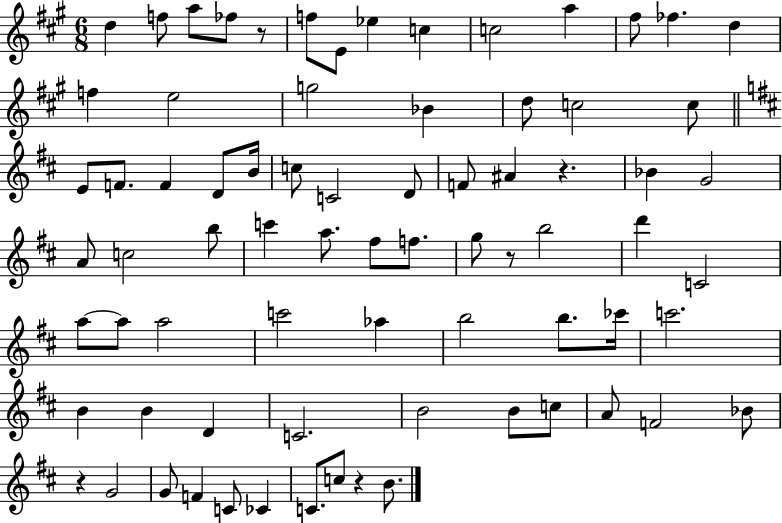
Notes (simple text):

D5/q F5/e A5/e Fb5/e R/e F5/e E4/e Eb5/q C5/q C5/h A5/q F#5/e Fb5/q. D5/q F5/q E5/h G5/h Bb4/q D5/e C5/h C5/e E4/e F4/e. F4/q D4/e B4/s C5/e C4/h D4/e F4/e A#4/q R/q. Bb4/q G4/h A4/e C5/h B5/e C6/q A5/e. F#5/e F5/e. G5/e R/e B5/h D6/q C4/h A5/e A5/e A5/h C6/h Ab5/q B5/h B5/e. Cb6/s C6/h. B4/q B4/q D4/q C4/h. B4/h B4/e C5/e A4/e F4/h Bb4/e R/q G4/h G4/e F4/q C4/e Cb4/q C4/e. C5/e R/q B4/e.